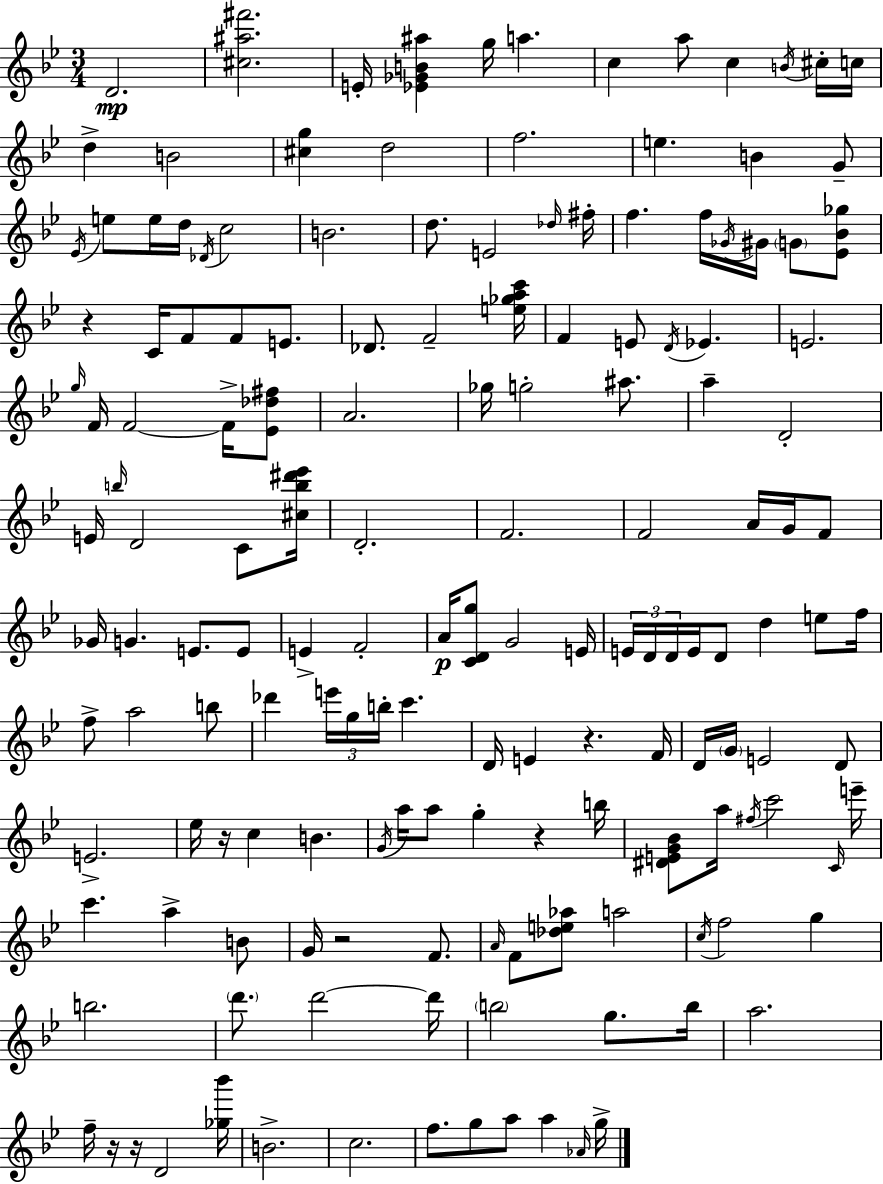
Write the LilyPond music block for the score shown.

{
  \clef treble
  \numericTimeSignature
  \time 3/4
  \key bes \major
  d'2.\mp | <cis'' ais'' fis'''>2. | e'16-. <ees' ges' b' ais''>4 g''16 a''4. | c''4 a''8 c''4 \acciaccatura { b'16 } cis''16-. c''16 | \break d''4-> b'2 | <cis'' g''>4 d''2 | f''2. | e''4. b'4 g'8-- | \break \acciaccatura { ees'16 } e''8 e''16 d''16 \acciaccatura { des'16 } c''2 | b'2. | d''8. e'2 \grace { des''16 } fis''16-. | f''4. f''16 \acciaccatura { ges'16 } gis'16 \parenthesize g'8 <ees' bes' ges''>8 | \break r4 c'16 f'8 f'8 e'8. | des'8. f'2-- <e'' ges'' a'' c'''>16 | f'4 e'8 \acciaccatura { d'16 } ees'4. | e'2. | \break \grace { g''16 } f'16 f'2~ f'16-> <ees' des'' fis''>8 | a'2. | ges''16 g''2-. ais''8. | a''4-- d'2-. | \break e'16 \grace { b''16 } d'2 c'8 <cis'' b'' dis''' ees'''>16 | d'2.-. | f'2. | f'2 a'16 g'16 f'8 | \break ges'16 g'4. e'8. e'8 | e'4-> f'2-. | a'16\p <c' d' g''>8 g'2 e'16 | \tuplet 3/2 { e'16 d'16 d'16 } e'16 d'8 d''4 e''8 f''16 | \break f''8-> a''2 b''8 | des'''4 \tuplet 3/2 { e'''16 g''16 b''16-. } c'''4. | d'16 e'4 r4. f'16 | d'16 \parenthesize g'16 e'2 d'8 | \break e'2.-> | ees''16 r16 c''4 b'4. | \acciaccatura { g'16 } a''16 a''8 g''4-. r4 b''16 | <dis' e' g' bes'>8 a''16 \acciaccatura { fis''16 } c'''2 \grace { c'16 } e'''16-- | \break c'''4. a''4-> b'8 | g'16 r2 f'8. | \grace { a'16 } f'8 <des'' e'' aes''>8 a''2 | \acciaccatura { c''16 } f''2 g''4 | \break b''2. | \parenthesize d'''8. d'''2~ d'''16 | \parenthesize b''2 g''8. b''16 | a''2. | \break f''16-- r16 r16 d'2 <ges'' bes'''>16 | b'2.-> | c''2. | f''8. g''8 a''8 a''4 \grace { aes'16 } g''16-> | \break \bar "|."
}